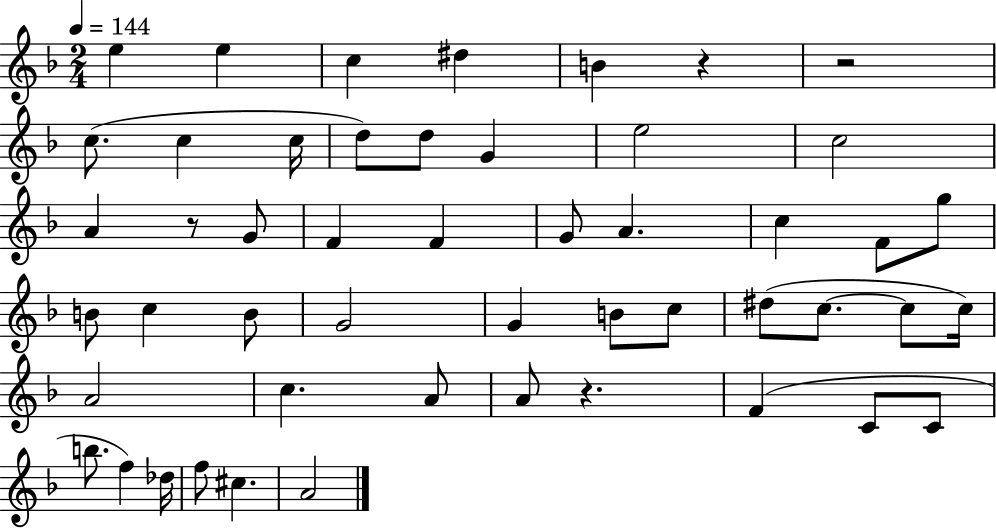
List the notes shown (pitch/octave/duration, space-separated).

E5/q E5/q C5/q D#5/q B4/q R/q R/h C5/e. C5/q C5/s D5/e D5/e G4/q E5/h C5/h A4/q R/e G4/e F4/q F4/q G4/e A4/q. C5/q F4/e G5/e B4/e C5/q B4/e G4/h G4/q B4/e C5/e D#5/e C5/e. C5/e C5/s A4/h C5/q. A4/e A4/e R/q. F4/q C4/e C4/e B5/e. F5/q Db5/s F5/e C#5/q. A4/h